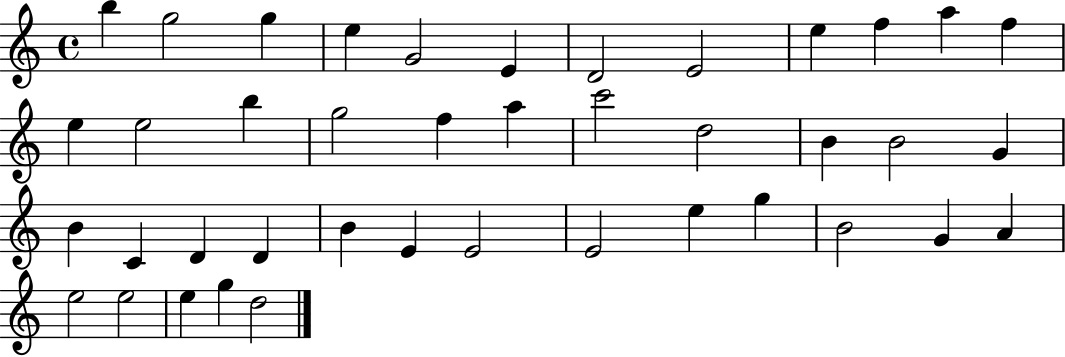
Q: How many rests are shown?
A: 0